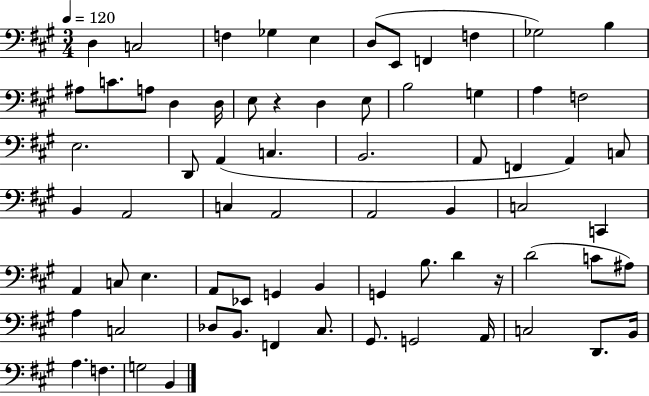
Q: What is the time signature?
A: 3/4